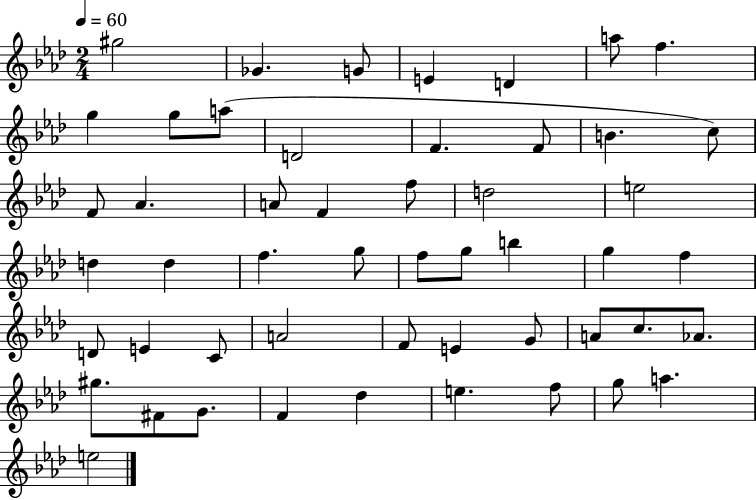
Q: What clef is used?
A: treble